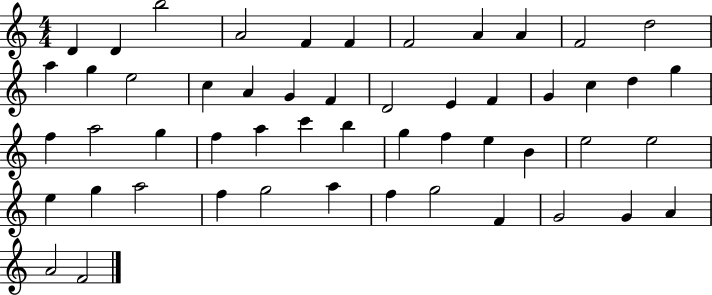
{
  \clef treble
  \numericTimeSignature
  \time 4/4
  \key c \major
  d'4 d'4 b''2 | a'2 f'4 f'4 | f'2 a'4 a'4 | f'2 d''2 | \break a''4 g''4 e''2 | c''4 a'4 g'4 f'4 | d'2 e'4 f'4 | g'4 c''4 d''4 g''4 | \break f''4 a''2 g''4 | f''4 a''4 c'''4 b''4 | g''4 f''4 e''4 b'4 | e''2 e''2 | \break e''4 g''4 a''2 | f''4 g''2 a''4 | f''4 g''2 f'4 | g'2 g'4 a'4 | \break a'2 f'2 | \bar "|."
}